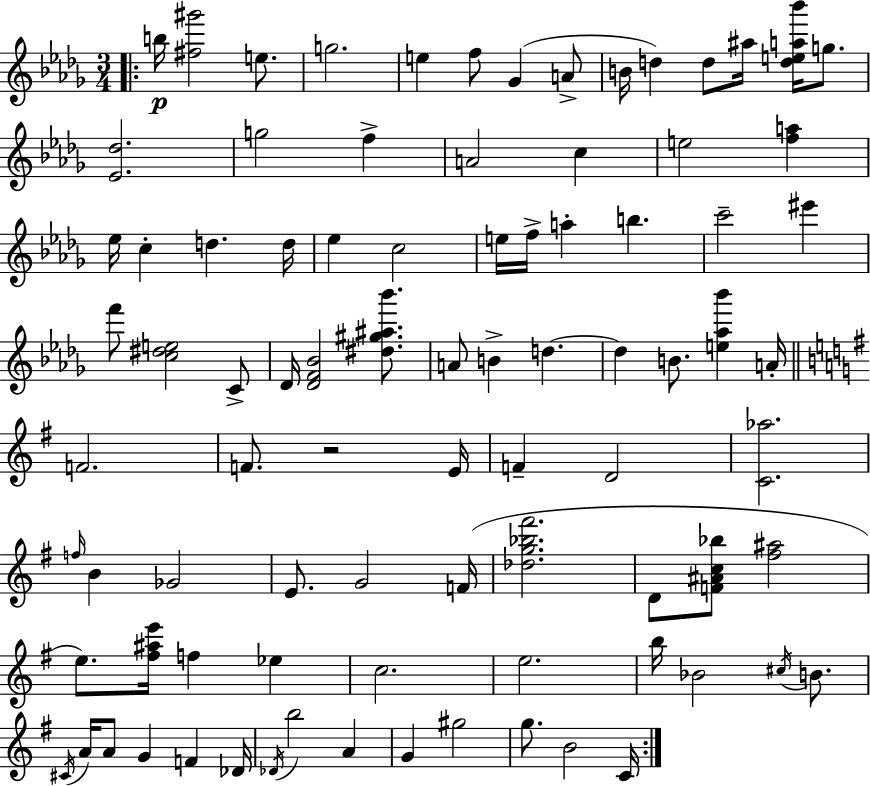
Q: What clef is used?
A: treble